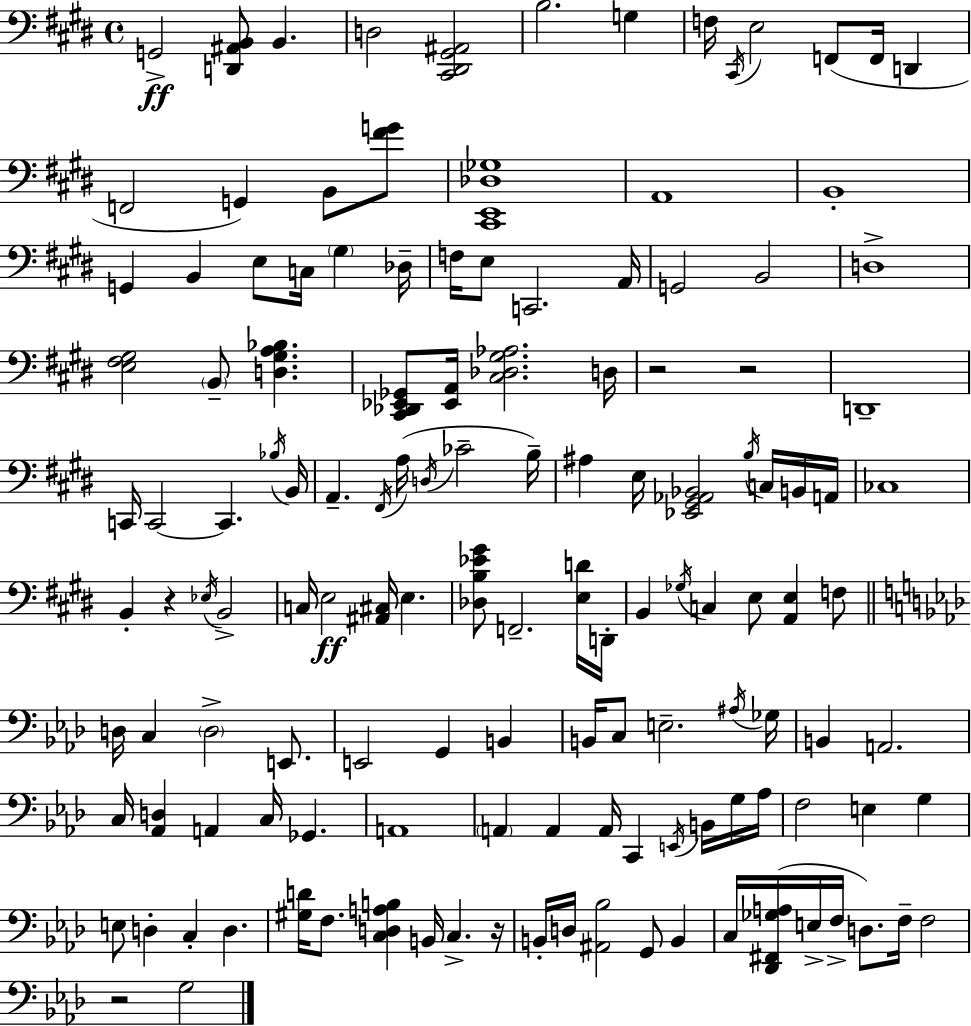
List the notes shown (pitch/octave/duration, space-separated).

G2/h [D2,A#2,B2]/e B2/q. D3/h [C#2,D#2,G#2,A#2]/h B3/h. G3/q F3/s {C#2/s} E3/h F2/e F2/s D2/q F2/h G2/q B2/e [F#4,G4]/e [C#2,E2,Db3,Gb3]/w A2/w B2/w G2/q B2/q E3/e C3/s G#3/q Db3/s F3/s E3/e C2/h. A2/s G2/h B2/h D3/w [E3,F#3,G#3]/h B2/e [D3,G#3,A3,Bb3]/q. [C#2,Db2,Eb2,Gb2]/e [Eb2,A2]/s [C#3,Db3,G#3,Ab3]/h. D3/s R/h R/h D2/w C2/s C2/h C2/q. {Bb3/s} B2/s A2/q. {F#2/s} A3/s {D3/s} Cb4/h B3/s A#3/q E3/s [Eb2,G#2,Ab2,Bb2]/h {B3/s} C3/s B2/s A2/s Cb3/w B2/q R/q {Eb3/s} B2/h C3/s E3/h [A#2,C#3]/s E3/q. [Db3,B3,Eb4,G#4]/e F2/h. [E3,D4]/s D2/s B2/q {Gb3/s} C3/q E3/e [A2,E3]/q F3/e D3/s C3/q D3/h E2/e. E2/h G2/q B2/q B2/s C3/e E3/h. {A#3/s} Gb3/s B2/q A2/h. C3/s [Ab2,D3]/q A2/q C3/s Gb2/q. A2/w A2/q A2/q A2/s C2/q {E2/s} B2/s G3/s Ab3/s F3/h E3/q G3/q E3/e D3/q C3/q D3/q. [G#3,D4]/s F3/e. [C3,D3,A3,B3]/q B2/s C3/q. R/s B2/s D3/s [A#2,Bb3]/h G2/e B2/q C3/s [Db2,F#2,Gb3,A3]/s E3/s F3/s D3/e. F3/s F3/h R/h G3/h